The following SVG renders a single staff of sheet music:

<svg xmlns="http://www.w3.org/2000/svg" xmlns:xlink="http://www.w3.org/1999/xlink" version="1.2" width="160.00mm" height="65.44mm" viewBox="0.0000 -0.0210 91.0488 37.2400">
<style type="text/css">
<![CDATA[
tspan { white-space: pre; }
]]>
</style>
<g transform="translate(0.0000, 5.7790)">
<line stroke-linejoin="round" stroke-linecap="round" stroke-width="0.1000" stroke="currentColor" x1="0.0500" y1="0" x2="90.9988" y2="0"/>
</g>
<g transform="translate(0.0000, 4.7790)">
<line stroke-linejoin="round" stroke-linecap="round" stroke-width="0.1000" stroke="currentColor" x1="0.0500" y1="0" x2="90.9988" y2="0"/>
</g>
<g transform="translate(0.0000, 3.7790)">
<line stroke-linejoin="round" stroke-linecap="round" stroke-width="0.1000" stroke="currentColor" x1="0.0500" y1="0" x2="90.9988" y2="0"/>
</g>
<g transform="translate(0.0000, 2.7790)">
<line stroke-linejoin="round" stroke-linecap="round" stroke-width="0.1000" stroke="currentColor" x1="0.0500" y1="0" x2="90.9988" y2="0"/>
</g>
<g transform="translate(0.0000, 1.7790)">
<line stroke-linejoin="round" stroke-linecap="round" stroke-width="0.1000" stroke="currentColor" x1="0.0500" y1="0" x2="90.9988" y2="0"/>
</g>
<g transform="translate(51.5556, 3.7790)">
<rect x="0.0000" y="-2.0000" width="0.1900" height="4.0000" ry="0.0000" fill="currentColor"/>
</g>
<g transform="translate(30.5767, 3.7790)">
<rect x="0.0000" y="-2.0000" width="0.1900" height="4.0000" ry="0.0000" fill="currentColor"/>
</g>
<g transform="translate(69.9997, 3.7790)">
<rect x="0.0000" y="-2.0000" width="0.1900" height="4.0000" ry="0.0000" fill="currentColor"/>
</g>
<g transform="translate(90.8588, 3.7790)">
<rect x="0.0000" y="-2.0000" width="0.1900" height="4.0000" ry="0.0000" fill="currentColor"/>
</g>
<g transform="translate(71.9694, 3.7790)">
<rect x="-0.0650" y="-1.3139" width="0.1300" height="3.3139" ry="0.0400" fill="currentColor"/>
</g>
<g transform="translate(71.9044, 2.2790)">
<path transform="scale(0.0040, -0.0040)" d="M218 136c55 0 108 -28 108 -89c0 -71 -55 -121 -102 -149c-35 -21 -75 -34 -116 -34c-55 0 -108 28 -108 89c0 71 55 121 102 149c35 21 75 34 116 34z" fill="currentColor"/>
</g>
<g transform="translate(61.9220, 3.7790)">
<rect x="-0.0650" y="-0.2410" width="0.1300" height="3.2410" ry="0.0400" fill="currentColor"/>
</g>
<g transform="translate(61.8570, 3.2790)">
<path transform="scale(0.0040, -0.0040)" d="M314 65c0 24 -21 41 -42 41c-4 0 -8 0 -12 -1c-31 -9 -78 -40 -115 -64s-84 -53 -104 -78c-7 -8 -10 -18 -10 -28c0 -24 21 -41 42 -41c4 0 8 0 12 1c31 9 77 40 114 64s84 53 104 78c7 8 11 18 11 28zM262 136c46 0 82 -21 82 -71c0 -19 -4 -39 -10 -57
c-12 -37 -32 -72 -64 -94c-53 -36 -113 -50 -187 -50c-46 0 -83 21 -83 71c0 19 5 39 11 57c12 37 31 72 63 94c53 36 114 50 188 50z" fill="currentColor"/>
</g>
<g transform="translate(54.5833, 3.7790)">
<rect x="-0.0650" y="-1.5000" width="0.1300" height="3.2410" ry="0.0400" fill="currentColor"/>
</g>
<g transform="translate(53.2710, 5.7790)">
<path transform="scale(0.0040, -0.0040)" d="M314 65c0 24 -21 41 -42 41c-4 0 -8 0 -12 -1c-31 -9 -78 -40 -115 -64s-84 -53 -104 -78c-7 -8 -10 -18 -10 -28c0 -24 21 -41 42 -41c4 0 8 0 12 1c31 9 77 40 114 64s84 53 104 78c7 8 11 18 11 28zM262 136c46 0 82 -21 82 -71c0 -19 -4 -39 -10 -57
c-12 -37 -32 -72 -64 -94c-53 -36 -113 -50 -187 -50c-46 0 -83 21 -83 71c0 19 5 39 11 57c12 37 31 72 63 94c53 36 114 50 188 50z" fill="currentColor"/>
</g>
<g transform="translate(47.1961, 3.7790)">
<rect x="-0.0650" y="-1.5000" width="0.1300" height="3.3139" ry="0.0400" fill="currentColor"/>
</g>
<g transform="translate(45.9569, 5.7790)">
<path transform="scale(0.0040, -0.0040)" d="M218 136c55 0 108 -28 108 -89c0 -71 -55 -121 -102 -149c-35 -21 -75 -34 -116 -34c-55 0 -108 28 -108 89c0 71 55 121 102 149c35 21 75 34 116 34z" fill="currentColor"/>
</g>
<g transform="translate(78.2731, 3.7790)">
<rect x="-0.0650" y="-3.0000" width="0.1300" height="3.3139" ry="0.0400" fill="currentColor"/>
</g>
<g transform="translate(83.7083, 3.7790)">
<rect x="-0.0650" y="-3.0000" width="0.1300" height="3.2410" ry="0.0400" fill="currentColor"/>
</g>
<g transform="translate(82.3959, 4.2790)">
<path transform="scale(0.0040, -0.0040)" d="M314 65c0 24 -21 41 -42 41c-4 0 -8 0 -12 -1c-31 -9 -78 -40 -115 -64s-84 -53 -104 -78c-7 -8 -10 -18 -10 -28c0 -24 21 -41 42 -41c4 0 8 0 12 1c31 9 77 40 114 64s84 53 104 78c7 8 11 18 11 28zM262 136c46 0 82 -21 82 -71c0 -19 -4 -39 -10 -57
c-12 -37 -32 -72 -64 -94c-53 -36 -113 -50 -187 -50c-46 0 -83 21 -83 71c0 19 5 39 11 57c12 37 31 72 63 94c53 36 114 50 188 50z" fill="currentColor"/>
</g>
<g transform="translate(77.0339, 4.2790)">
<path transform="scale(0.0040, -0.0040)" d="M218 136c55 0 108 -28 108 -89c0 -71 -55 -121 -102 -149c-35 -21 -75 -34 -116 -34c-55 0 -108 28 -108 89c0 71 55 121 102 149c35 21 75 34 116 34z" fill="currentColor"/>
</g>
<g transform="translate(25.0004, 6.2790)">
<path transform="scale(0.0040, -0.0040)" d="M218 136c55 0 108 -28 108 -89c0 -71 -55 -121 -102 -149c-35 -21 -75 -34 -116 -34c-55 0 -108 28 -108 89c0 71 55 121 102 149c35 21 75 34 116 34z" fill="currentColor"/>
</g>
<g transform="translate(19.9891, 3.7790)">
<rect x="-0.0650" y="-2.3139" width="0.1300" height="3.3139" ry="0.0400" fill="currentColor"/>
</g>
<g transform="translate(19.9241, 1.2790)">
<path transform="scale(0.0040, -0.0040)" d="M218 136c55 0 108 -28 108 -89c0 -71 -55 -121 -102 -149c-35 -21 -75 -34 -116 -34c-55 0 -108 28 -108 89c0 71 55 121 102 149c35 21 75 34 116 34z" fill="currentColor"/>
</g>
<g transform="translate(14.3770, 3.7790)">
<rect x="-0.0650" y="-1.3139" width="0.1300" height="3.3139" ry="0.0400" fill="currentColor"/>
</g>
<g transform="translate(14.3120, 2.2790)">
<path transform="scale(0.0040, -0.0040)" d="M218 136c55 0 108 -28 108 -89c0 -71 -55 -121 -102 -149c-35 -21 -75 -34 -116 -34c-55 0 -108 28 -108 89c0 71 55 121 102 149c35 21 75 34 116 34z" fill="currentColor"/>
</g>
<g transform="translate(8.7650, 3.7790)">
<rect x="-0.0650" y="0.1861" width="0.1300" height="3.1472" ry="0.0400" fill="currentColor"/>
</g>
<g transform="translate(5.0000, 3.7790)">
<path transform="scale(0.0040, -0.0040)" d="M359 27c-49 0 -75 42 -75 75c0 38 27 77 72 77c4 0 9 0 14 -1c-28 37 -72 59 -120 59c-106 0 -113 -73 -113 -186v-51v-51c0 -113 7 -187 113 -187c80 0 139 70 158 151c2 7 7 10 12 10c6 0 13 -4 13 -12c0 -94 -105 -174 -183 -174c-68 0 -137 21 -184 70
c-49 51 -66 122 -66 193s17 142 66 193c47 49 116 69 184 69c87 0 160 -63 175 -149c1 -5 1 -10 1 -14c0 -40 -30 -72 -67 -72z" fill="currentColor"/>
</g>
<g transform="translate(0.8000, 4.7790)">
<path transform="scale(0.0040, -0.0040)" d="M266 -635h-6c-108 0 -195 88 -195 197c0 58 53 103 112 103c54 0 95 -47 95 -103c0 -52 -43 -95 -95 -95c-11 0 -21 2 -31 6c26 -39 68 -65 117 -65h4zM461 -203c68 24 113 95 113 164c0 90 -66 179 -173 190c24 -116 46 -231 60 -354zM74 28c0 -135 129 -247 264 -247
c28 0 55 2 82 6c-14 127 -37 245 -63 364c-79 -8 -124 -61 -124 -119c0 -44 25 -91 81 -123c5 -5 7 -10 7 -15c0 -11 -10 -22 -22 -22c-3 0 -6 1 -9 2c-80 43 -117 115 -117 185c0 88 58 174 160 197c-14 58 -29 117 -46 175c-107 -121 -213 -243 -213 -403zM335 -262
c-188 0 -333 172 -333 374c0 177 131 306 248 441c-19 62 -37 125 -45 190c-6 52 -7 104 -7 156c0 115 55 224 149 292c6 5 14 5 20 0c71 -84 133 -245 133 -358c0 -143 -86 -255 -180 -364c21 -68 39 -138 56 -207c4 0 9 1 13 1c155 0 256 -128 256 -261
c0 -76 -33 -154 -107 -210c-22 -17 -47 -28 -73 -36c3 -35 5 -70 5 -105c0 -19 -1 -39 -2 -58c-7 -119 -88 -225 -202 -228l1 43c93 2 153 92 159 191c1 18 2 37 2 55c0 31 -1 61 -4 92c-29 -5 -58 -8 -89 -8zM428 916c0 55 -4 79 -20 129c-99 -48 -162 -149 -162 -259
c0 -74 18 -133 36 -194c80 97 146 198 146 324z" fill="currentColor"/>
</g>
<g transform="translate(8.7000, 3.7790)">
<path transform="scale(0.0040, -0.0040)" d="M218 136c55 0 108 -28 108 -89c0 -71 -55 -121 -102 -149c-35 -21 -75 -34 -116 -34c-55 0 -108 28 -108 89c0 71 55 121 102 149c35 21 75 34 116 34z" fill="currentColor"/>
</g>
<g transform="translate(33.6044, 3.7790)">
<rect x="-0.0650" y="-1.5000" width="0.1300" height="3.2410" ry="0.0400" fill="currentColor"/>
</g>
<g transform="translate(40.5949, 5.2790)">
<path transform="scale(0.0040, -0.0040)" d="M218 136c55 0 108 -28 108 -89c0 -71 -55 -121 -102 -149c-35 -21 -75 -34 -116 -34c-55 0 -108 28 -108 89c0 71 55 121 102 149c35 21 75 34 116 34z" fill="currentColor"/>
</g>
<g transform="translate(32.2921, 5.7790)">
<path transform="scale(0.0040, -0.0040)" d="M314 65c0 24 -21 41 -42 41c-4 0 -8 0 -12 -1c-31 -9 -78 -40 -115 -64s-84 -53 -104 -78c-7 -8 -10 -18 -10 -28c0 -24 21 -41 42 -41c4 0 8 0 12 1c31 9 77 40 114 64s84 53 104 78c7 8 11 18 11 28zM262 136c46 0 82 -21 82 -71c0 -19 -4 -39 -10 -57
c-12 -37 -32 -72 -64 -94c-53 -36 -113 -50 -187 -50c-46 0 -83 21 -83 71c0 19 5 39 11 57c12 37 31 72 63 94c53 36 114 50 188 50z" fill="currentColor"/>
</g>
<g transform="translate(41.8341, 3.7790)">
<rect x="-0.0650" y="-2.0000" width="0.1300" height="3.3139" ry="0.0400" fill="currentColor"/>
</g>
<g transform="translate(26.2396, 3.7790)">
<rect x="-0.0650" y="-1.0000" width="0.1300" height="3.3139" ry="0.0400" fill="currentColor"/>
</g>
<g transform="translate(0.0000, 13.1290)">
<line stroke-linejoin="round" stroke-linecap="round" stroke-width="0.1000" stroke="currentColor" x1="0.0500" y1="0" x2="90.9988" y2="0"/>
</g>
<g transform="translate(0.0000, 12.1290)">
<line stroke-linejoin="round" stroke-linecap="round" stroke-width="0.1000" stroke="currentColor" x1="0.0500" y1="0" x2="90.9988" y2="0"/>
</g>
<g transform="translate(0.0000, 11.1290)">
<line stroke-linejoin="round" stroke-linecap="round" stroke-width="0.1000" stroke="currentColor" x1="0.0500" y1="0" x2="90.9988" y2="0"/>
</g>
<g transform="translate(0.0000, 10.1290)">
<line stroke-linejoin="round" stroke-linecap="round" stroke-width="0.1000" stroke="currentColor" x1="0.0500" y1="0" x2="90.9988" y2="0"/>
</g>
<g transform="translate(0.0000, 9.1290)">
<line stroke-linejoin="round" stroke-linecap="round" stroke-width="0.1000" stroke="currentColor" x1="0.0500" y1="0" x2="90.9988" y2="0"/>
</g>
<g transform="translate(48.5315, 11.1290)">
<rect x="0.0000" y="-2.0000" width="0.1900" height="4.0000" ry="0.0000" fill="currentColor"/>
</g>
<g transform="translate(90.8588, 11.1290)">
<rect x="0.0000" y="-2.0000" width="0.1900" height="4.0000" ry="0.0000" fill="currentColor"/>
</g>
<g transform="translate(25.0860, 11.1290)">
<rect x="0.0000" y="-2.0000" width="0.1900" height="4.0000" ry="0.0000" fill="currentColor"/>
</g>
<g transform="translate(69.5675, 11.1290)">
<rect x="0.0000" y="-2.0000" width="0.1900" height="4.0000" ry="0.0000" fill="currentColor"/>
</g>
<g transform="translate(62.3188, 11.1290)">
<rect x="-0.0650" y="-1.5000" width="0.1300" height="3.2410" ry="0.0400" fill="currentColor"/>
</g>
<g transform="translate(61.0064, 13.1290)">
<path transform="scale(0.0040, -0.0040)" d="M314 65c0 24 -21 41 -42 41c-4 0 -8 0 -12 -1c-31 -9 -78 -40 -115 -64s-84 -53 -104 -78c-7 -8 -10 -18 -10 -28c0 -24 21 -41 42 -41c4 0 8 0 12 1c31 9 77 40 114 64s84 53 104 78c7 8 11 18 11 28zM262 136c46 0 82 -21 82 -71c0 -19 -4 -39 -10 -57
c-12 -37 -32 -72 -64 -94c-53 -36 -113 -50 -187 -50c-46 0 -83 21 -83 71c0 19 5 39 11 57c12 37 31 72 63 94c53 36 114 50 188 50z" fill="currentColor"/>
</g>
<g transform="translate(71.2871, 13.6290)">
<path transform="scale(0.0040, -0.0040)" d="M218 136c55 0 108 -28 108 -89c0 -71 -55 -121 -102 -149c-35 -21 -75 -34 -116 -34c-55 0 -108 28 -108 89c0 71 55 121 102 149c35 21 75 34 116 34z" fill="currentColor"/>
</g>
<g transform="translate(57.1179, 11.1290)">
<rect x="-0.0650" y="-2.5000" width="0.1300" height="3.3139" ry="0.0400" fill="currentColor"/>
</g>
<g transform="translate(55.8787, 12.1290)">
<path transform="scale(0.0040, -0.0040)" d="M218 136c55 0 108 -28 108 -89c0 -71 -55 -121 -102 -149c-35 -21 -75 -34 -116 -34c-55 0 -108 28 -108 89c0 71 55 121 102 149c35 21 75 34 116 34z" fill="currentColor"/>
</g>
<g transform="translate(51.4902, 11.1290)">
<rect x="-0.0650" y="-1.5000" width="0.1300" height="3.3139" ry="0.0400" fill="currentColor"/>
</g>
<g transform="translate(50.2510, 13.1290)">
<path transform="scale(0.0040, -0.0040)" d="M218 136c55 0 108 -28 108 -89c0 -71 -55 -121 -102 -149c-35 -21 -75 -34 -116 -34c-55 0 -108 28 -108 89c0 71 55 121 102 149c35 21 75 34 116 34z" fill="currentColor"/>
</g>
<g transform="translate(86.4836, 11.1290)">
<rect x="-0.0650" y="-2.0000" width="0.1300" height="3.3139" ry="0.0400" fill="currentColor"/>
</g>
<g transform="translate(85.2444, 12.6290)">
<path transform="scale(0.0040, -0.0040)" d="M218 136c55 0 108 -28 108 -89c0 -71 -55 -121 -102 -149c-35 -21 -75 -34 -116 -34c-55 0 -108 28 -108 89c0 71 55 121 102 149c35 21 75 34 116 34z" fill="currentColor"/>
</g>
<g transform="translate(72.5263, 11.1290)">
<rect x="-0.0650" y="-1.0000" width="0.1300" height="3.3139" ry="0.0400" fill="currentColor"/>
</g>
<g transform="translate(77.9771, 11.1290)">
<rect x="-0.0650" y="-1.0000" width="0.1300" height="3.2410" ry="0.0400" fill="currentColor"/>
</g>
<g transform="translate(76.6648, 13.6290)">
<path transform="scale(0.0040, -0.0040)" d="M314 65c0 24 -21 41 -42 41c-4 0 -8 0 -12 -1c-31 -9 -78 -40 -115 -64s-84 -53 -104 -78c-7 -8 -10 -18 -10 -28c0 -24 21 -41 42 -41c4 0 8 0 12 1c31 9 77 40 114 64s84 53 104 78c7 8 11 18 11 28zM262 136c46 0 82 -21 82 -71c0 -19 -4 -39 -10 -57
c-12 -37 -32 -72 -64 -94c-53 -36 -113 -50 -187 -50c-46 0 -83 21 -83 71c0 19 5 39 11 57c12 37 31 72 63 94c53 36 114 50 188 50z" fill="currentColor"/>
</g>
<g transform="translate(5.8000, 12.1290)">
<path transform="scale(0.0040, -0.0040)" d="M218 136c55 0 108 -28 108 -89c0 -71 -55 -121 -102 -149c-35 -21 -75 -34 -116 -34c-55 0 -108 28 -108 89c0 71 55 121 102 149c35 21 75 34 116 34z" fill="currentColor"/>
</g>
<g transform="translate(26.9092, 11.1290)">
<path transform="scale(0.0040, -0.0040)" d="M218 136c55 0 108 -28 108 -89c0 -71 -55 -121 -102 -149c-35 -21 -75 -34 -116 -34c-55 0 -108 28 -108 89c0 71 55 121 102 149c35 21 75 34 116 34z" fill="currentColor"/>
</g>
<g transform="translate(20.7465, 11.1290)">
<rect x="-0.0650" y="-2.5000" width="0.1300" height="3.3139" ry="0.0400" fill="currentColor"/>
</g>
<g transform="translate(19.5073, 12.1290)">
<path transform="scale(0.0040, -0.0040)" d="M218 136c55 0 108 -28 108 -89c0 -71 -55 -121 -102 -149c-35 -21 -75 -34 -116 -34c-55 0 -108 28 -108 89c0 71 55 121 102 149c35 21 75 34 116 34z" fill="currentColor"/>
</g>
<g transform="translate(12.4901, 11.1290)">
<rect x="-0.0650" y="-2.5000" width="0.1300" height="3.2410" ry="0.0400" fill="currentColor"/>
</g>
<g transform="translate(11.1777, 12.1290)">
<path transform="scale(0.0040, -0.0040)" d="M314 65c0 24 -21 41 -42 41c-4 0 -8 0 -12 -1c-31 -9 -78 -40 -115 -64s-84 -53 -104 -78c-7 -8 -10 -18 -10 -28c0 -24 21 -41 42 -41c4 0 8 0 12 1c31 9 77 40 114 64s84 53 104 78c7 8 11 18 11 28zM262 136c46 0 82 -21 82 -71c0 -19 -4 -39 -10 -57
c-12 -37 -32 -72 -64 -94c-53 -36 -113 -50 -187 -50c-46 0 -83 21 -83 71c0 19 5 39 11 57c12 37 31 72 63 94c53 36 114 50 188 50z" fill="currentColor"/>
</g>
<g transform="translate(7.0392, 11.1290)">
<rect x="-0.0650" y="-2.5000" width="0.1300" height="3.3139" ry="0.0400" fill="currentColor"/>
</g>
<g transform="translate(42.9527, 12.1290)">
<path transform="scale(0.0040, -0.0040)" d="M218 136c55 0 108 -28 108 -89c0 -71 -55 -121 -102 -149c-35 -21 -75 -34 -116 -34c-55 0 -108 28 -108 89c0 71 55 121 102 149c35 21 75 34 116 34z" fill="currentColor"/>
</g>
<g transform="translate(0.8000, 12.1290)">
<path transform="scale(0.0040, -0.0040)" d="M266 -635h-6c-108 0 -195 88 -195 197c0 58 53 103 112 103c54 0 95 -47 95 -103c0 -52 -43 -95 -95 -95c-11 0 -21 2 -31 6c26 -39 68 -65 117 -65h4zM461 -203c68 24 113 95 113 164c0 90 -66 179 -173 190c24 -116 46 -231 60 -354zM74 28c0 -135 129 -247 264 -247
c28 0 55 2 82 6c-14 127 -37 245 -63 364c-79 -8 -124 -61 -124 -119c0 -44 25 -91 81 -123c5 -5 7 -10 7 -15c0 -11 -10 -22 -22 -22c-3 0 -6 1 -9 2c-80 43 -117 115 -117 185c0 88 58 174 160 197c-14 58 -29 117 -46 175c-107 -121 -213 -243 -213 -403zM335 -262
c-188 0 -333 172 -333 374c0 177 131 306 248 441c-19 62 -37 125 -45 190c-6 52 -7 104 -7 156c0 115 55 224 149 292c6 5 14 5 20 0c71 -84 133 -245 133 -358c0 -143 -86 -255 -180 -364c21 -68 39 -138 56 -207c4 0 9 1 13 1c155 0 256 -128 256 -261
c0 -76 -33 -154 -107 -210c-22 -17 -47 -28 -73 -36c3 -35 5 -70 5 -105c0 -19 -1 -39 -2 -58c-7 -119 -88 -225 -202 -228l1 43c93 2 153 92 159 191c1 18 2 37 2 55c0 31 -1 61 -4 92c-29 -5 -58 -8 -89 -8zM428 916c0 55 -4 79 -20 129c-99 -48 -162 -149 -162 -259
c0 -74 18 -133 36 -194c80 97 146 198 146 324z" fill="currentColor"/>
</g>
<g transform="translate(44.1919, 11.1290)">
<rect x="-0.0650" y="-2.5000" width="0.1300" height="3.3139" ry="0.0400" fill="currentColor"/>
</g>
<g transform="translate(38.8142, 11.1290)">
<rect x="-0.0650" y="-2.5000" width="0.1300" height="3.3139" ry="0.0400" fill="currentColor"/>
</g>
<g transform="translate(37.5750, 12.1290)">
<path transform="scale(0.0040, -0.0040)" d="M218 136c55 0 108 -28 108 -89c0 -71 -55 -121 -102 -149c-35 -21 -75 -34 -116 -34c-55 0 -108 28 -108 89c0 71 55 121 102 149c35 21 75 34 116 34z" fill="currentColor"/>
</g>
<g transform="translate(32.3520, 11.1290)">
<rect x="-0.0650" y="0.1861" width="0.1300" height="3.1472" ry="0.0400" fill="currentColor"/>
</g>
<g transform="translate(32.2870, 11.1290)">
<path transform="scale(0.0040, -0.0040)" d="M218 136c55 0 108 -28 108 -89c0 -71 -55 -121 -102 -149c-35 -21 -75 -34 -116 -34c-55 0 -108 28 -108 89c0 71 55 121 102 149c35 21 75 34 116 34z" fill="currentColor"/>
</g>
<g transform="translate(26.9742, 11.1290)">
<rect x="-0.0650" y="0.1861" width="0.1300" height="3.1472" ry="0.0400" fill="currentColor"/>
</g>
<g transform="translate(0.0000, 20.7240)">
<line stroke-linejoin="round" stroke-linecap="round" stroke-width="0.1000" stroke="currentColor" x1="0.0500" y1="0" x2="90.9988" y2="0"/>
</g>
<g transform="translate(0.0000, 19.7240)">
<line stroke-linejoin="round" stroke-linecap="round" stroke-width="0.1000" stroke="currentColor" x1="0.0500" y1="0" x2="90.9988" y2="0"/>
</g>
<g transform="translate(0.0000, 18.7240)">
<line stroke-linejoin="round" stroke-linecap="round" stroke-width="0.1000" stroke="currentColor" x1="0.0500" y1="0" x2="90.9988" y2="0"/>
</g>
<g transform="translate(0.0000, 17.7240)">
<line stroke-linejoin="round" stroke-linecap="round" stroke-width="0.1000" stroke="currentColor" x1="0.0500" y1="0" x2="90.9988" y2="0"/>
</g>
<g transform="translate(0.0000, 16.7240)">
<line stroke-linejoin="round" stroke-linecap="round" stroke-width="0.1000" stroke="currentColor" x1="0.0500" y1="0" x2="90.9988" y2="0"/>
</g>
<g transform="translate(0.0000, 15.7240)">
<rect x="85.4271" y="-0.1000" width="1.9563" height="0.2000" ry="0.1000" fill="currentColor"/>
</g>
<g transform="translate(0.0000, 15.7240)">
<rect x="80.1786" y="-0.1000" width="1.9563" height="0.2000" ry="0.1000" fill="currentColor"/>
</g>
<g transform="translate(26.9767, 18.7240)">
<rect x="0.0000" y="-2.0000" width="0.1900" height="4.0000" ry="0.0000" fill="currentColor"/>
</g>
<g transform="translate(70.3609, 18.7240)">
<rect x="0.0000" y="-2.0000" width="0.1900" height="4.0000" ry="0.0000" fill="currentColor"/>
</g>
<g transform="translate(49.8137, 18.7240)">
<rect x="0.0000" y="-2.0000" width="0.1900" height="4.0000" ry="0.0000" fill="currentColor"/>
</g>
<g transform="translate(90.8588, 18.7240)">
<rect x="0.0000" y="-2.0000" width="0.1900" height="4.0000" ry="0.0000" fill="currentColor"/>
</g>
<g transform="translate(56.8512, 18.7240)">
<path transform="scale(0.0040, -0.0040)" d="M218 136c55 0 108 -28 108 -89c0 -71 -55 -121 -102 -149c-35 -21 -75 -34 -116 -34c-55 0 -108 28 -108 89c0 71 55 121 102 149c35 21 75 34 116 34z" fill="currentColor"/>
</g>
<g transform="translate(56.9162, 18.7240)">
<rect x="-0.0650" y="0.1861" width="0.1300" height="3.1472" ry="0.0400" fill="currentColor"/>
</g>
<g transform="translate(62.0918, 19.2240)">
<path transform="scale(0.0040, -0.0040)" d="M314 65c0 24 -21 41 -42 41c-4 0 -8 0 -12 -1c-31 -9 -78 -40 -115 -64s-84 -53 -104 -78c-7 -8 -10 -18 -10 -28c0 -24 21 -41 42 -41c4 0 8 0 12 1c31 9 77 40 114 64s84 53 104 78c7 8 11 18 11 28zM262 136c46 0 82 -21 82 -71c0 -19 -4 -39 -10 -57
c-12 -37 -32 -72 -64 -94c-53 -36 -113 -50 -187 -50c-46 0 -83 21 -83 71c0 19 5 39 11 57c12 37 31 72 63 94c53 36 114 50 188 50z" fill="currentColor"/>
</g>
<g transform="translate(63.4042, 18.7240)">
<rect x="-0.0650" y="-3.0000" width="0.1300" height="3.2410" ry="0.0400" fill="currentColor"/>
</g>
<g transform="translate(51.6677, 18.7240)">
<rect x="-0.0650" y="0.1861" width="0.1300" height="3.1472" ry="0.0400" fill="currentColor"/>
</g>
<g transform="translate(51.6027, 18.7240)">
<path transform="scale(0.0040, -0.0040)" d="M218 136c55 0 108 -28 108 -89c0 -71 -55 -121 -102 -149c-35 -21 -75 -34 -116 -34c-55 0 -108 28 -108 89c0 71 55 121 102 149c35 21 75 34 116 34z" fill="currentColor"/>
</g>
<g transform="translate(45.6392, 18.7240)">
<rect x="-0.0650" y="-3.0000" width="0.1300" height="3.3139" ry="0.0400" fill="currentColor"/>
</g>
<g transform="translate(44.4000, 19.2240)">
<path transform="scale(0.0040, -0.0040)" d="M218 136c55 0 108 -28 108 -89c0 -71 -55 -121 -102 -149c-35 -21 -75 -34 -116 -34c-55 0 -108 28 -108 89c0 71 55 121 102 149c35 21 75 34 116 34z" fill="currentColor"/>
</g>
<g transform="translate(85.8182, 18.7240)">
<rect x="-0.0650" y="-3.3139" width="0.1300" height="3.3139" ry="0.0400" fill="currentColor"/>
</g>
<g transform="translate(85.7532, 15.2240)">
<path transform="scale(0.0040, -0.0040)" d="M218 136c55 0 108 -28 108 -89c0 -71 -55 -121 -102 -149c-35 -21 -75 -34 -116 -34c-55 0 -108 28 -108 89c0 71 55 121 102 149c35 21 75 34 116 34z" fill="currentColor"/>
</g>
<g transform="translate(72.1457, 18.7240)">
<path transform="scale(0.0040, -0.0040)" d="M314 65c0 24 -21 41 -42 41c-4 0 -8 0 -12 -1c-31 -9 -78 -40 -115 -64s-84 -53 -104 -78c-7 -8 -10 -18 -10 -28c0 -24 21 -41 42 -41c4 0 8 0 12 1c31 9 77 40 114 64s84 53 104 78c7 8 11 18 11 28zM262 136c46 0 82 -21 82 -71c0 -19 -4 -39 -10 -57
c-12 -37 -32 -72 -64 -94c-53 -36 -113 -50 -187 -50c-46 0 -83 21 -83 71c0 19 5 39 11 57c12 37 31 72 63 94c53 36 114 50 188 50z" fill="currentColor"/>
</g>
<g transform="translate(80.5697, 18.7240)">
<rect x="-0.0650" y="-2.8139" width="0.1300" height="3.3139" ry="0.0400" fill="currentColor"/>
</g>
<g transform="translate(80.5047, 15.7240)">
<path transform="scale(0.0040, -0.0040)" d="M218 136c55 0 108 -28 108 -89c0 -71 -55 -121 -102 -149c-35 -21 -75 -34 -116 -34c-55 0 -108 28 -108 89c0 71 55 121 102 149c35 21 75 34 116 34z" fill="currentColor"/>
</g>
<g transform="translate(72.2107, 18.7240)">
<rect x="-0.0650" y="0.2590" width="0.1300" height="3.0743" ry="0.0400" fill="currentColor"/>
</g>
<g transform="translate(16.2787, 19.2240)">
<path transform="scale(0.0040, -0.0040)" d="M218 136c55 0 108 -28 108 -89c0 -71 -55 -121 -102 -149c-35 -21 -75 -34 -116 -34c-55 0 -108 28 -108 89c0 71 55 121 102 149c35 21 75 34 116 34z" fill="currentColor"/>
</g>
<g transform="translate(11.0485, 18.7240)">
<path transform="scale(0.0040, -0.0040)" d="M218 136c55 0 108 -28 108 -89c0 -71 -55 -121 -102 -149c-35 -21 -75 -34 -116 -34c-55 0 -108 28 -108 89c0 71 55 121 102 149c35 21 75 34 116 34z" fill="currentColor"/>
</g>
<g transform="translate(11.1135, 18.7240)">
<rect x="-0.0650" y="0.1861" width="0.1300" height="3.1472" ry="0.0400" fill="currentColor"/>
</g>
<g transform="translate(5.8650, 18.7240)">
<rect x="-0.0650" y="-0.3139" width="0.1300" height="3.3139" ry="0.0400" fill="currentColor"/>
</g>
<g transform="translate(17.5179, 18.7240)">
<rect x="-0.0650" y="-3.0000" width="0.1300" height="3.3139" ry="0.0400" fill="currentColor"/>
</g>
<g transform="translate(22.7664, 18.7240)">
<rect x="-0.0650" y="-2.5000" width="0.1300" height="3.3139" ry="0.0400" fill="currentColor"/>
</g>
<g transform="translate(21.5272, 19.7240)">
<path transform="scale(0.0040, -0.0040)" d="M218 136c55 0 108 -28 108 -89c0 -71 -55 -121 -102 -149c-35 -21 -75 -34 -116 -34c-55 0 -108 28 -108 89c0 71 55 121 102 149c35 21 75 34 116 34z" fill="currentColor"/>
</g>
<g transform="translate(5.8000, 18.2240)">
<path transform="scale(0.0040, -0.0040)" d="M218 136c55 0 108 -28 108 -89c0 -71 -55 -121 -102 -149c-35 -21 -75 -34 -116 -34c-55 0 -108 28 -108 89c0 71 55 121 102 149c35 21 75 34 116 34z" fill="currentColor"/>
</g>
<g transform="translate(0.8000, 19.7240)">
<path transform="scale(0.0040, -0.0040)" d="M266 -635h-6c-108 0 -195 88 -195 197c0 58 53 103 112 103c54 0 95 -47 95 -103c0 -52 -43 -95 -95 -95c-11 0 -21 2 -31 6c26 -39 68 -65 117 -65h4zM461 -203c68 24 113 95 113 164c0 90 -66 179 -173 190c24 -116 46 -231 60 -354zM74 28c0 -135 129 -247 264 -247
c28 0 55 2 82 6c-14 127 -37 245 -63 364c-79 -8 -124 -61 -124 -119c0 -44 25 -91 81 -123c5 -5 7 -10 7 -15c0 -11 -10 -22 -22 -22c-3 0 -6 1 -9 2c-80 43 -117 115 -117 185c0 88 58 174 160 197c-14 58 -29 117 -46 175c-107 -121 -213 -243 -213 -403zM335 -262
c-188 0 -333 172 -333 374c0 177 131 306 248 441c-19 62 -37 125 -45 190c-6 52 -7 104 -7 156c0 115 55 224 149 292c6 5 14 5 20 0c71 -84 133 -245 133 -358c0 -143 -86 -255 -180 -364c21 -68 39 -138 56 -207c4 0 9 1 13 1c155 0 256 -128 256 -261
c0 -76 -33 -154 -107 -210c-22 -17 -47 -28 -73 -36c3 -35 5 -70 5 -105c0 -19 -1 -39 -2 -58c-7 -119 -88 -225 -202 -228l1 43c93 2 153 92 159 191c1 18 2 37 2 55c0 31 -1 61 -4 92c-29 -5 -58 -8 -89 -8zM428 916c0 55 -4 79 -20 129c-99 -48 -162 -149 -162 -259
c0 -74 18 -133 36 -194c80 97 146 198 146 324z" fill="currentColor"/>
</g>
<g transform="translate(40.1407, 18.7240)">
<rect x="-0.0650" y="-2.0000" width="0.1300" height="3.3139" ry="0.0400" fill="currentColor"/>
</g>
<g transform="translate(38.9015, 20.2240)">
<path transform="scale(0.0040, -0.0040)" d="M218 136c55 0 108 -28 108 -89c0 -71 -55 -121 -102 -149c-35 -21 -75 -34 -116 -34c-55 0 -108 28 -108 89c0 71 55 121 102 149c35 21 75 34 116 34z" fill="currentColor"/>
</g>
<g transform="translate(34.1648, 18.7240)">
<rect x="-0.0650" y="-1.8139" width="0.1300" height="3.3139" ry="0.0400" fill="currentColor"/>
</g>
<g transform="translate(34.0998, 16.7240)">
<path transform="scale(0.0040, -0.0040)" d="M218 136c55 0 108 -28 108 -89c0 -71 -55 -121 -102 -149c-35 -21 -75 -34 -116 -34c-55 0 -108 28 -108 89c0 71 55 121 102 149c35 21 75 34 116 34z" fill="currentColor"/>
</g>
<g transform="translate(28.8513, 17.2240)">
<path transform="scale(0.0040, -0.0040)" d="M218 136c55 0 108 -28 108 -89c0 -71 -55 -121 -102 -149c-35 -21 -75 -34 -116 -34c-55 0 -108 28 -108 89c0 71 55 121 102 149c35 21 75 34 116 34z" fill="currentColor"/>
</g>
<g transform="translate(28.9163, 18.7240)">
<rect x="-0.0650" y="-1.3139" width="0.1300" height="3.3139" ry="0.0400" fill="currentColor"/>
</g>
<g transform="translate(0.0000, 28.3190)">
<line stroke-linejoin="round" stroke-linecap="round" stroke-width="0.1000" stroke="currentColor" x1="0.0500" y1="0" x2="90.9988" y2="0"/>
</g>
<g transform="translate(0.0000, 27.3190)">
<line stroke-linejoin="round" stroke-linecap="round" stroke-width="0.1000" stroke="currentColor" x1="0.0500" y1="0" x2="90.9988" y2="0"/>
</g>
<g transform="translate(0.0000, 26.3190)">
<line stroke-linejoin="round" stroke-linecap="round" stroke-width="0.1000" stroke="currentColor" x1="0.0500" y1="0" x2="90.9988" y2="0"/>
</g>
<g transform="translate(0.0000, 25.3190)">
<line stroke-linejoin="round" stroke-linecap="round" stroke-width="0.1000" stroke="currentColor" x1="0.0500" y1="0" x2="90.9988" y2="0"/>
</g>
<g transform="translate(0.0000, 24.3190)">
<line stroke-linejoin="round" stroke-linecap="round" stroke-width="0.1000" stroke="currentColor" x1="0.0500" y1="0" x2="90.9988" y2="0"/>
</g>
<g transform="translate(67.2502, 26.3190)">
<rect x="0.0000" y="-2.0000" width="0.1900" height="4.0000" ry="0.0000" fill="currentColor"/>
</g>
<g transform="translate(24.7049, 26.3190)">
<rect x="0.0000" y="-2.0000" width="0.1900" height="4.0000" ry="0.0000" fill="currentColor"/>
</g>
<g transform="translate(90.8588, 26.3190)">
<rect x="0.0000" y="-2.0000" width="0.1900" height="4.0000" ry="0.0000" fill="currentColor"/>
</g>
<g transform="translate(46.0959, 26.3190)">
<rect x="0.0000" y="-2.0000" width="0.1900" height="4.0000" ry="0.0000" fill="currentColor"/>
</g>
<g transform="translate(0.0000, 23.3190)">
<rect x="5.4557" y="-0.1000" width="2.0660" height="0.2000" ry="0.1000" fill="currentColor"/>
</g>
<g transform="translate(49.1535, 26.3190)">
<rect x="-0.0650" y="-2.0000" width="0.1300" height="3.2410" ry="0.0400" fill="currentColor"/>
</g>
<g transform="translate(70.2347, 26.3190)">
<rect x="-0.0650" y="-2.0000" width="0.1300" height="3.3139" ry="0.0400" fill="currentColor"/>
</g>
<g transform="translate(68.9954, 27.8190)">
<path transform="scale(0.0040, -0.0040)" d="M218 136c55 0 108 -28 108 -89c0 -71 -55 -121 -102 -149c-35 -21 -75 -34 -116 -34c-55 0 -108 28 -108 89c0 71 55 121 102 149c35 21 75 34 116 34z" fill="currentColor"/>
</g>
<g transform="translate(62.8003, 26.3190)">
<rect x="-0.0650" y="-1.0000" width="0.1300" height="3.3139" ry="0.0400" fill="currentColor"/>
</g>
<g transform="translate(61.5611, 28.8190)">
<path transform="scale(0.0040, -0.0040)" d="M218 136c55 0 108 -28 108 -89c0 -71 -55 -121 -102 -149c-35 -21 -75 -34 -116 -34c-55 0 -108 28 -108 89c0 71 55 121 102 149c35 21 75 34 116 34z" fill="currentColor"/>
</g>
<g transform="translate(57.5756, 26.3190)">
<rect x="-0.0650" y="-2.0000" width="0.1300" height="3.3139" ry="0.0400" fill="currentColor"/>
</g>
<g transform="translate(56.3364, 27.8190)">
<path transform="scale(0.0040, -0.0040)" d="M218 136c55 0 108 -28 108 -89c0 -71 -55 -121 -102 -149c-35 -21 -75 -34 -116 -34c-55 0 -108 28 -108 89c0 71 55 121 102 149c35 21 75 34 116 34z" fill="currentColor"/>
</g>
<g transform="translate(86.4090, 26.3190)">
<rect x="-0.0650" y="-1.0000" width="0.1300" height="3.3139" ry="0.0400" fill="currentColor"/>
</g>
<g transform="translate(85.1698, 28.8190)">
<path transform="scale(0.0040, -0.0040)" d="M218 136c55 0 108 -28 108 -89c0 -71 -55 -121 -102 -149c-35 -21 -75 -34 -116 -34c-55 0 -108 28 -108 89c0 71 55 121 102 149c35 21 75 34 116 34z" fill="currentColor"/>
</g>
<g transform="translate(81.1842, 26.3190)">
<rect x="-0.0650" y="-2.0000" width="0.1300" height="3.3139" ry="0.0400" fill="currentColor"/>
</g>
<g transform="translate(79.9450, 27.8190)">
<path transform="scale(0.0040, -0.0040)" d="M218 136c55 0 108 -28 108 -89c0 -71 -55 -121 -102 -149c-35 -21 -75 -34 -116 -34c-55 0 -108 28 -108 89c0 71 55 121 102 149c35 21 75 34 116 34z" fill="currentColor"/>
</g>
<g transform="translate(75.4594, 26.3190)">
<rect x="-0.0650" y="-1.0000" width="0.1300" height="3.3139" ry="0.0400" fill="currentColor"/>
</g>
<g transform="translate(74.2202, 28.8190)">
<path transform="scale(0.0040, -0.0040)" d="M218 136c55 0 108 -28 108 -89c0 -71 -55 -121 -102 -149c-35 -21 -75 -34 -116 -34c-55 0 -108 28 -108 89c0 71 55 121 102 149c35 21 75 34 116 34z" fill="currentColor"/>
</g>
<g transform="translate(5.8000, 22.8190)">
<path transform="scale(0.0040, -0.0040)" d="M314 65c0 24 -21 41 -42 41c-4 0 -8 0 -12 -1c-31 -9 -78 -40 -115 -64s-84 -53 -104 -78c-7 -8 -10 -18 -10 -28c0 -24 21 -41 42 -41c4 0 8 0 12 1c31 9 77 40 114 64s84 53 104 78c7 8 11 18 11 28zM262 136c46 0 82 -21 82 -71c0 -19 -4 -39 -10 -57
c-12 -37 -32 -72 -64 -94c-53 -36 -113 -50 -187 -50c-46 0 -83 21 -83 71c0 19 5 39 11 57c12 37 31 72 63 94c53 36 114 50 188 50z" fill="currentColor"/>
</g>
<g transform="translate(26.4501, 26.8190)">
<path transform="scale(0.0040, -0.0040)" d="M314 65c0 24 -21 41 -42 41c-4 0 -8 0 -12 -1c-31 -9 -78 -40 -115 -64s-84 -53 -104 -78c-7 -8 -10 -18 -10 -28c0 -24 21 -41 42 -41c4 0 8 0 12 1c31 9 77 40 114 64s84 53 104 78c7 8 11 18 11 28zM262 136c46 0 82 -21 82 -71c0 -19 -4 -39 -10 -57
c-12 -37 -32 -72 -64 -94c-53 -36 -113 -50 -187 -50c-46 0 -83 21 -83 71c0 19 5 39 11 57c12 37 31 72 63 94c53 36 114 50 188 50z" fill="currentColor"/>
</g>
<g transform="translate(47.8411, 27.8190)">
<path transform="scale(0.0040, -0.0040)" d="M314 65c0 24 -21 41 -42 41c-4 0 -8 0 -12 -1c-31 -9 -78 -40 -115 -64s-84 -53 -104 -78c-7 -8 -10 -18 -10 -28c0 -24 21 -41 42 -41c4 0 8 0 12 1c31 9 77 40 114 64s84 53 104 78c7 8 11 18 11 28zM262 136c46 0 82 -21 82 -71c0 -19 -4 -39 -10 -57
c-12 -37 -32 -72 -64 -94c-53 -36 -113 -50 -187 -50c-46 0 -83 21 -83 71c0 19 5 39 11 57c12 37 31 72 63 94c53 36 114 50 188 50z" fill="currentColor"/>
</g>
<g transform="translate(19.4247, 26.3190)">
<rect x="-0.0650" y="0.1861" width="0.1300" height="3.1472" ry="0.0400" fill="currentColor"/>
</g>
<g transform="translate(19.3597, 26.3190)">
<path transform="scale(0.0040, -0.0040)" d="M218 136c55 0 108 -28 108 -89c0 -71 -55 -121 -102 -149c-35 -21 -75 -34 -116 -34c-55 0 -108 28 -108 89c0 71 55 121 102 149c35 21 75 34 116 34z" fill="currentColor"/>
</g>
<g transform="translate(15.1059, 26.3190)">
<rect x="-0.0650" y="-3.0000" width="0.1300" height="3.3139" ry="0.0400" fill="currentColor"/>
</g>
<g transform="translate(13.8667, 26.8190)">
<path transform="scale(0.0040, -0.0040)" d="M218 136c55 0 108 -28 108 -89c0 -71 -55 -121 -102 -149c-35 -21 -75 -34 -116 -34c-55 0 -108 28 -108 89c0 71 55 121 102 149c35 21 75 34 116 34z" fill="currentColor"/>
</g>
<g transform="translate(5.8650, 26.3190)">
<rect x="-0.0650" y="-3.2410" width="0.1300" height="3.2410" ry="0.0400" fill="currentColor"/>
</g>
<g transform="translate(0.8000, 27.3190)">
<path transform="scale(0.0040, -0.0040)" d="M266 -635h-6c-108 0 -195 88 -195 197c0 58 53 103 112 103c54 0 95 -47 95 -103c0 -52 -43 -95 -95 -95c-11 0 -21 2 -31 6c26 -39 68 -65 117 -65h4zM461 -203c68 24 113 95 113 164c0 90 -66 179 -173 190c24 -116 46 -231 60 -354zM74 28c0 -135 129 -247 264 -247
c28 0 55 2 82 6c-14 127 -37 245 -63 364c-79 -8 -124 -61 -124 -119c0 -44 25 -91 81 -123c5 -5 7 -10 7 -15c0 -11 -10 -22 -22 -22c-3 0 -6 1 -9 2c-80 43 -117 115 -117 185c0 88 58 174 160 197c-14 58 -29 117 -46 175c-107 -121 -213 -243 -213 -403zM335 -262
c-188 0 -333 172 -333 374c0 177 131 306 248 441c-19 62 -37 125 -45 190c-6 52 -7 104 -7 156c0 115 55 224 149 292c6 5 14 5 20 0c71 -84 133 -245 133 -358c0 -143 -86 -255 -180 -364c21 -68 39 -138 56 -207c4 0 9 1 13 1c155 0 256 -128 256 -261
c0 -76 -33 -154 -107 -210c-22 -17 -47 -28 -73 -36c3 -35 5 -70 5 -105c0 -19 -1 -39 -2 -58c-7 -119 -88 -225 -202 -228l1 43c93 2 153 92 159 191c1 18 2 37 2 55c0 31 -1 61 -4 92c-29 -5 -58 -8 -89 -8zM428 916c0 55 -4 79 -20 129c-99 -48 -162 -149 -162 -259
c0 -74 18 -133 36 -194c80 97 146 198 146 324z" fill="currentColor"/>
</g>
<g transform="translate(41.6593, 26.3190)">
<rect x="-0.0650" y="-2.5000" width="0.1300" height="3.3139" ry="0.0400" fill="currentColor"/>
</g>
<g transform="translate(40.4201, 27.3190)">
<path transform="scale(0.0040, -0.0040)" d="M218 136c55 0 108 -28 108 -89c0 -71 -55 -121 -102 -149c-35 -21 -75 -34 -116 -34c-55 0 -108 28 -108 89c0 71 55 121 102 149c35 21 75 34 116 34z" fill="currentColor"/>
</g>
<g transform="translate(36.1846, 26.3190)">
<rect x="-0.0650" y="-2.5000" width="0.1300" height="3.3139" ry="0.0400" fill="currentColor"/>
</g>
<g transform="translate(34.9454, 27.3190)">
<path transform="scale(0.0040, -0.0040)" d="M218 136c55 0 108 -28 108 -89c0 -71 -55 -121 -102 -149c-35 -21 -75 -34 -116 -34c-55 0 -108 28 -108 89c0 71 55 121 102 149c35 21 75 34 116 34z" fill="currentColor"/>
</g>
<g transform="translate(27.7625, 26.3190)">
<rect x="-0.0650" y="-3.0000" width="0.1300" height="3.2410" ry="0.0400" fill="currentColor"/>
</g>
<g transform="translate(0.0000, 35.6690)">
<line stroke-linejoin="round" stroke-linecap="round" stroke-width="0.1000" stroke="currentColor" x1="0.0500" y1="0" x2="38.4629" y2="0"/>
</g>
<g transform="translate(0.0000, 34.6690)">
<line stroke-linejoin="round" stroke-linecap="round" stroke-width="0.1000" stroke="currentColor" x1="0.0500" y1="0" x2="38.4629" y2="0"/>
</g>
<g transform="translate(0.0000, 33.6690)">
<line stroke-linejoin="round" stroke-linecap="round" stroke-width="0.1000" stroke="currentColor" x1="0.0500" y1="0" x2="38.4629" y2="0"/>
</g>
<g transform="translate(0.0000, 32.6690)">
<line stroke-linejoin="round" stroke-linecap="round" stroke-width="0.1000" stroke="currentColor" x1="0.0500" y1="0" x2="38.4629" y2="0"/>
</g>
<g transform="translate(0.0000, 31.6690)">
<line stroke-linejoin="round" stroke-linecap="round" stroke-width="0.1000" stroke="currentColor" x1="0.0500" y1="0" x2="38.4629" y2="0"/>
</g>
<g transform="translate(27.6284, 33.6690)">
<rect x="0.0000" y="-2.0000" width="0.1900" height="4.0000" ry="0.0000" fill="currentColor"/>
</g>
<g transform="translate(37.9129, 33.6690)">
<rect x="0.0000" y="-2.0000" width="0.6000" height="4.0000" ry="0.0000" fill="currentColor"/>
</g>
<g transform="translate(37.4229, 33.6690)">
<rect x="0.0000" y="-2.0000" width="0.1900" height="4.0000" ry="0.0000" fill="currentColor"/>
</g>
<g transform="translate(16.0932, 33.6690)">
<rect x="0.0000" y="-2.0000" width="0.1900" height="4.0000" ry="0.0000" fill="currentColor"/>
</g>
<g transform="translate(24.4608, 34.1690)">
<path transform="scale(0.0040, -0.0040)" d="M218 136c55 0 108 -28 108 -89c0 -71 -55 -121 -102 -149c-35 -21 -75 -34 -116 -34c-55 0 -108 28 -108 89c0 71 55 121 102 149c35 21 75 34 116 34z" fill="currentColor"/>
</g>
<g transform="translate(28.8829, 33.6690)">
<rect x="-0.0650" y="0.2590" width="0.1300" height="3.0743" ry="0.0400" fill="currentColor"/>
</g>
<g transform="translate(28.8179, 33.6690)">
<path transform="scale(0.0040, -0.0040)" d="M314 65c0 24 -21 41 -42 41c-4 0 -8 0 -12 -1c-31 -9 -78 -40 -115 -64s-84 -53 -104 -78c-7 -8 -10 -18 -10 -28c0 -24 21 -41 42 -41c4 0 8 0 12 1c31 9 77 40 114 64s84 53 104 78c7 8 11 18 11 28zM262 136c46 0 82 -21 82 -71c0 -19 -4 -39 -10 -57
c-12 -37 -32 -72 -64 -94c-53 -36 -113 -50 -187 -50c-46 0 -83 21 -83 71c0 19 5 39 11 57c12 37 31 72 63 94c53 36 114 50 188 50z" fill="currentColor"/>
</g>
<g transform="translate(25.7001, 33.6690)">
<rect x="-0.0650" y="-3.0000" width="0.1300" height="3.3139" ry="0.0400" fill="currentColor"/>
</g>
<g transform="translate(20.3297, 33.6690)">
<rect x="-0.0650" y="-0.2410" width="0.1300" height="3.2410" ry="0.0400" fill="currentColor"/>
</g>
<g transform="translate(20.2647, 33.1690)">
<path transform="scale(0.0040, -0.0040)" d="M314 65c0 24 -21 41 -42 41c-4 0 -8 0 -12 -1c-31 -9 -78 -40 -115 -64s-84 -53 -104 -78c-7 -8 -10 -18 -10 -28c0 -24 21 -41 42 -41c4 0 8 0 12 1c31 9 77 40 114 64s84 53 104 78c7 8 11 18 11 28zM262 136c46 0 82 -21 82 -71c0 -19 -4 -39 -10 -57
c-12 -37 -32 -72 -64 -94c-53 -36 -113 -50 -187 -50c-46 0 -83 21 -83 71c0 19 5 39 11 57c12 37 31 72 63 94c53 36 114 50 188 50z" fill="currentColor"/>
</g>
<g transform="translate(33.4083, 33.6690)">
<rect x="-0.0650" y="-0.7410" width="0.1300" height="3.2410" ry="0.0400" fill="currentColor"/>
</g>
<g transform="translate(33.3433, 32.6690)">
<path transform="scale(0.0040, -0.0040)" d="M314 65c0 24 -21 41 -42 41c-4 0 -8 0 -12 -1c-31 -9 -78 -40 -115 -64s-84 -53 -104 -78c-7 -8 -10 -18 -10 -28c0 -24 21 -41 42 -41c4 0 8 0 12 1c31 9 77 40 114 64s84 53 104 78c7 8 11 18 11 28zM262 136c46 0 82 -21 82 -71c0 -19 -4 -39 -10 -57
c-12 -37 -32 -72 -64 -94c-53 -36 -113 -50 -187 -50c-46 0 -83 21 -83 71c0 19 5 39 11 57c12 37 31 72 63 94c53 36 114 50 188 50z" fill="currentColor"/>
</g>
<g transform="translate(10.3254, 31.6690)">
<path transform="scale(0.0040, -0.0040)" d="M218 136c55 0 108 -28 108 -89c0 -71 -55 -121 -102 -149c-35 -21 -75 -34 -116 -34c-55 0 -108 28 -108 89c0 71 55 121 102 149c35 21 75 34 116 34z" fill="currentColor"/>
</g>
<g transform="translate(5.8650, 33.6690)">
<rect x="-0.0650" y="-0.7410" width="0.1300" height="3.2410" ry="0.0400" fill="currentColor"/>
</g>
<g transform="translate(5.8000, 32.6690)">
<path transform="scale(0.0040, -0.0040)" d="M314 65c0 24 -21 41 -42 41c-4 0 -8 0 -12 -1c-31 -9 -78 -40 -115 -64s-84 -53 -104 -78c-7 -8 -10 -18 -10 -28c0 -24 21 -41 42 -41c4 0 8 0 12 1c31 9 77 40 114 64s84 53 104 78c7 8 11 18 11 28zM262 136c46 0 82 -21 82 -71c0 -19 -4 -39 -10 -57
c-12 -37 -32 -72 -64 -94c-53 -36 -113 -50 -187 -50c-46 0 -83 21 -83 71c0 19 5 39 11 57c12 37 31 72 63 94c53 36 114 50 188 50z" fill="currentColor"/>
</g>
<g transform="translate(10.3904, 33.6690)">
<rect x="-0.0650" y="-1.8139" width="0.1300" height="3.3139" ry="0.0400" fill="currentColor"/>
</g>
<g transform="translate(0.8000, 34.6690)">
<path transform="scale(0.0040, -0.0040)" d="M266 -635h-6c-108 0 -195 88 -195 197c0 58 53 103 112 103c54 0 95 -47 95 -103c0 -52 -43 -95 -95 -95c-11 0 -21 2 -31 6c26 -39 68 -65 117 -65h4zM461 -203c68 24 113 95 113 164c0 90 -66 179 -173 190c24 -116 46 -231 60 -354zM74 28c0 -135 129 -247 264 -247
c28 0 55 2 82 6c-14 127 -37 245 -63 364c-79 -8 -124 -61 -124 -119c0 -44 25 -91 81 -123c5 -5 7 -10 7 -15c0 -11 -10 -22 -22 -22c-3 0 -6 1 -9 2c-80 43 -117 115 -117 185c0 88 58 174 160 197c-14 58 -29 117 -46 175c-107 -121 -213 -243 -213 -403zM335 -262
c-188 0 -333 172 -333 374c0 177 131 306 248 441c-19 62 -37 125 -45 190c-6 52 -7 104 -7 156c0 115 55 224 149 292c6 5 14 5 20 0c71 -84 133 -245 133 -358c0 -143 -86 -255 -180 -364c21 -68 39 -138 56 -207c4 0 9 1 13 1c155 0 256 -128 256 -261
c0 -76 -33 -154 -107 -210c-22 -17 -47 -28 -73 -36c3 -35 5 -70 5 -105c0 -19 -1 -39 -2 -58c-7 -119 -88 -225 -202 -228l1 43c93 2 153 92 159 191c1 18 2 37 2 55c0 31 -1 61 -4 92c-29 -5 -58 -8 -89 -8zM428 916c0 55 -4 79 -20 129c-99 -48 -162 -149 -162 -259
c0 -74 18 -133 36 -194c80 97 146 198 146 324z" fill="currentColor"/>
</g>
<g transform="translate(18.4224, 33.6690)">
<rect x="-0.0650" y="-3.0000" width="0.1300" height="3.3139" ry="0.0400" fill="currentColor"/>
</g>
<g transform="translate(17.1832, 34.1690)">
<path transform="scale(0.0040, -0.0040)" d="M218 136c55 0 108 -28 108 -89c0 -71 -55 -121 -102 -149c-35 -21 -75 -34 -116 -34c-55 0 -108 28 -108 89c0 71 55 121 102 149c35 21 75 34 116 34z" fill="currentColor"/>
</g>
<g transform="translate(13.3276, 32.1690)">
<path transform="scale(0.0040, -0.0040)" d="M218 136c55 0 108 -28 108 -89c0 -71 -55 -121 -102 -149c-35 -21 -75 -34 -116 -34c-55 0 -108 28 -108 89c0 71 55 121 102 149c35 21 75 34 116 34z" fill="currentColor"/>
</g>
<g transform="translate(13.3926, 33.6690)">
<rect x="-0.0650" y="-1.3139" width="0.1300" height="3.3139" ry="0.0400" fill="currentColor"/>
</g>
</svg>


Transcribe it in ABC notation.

X:1
T:
M:C
L:1/8
K:C
B2 e2 g2 D2 | E4 F2 E2 | E4 c4 | e2 A2 A4 |
G2 G4 G2 | B2 B2 G2 G2 | E2 G2 E4 | D2 D4 F2 |
c2 B2 A2 G2 | e2 f2 F2 A2 | B2 B2 A4 | B4 a2 b2 |
b4 A2 B2 | A4 G2 G2 | F4 F2 D2 | F2 D2 F2 D2 |
d4 f2 e2 | A2 c4 A2 | B4 d4 |]